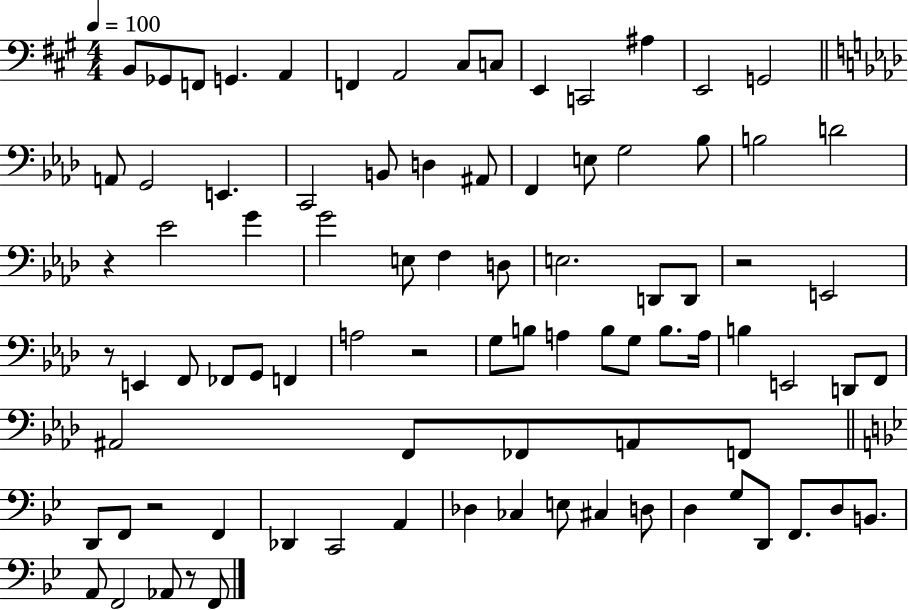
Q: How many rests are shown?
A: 6